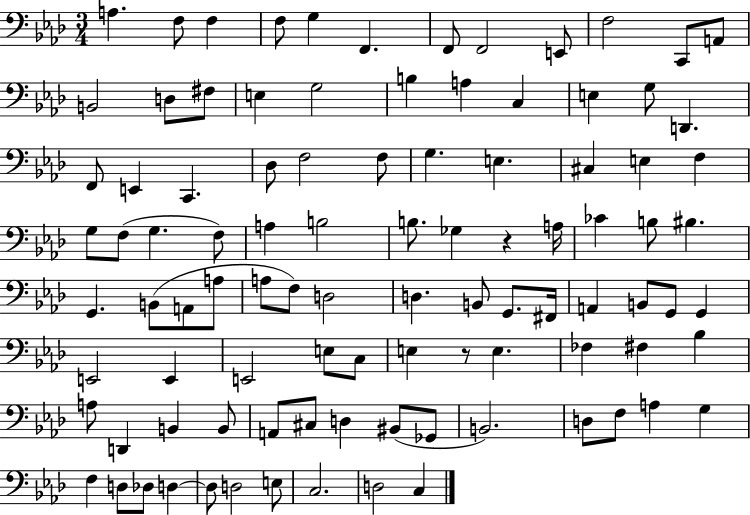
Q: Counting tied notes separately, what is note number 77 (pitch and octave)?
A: C#3